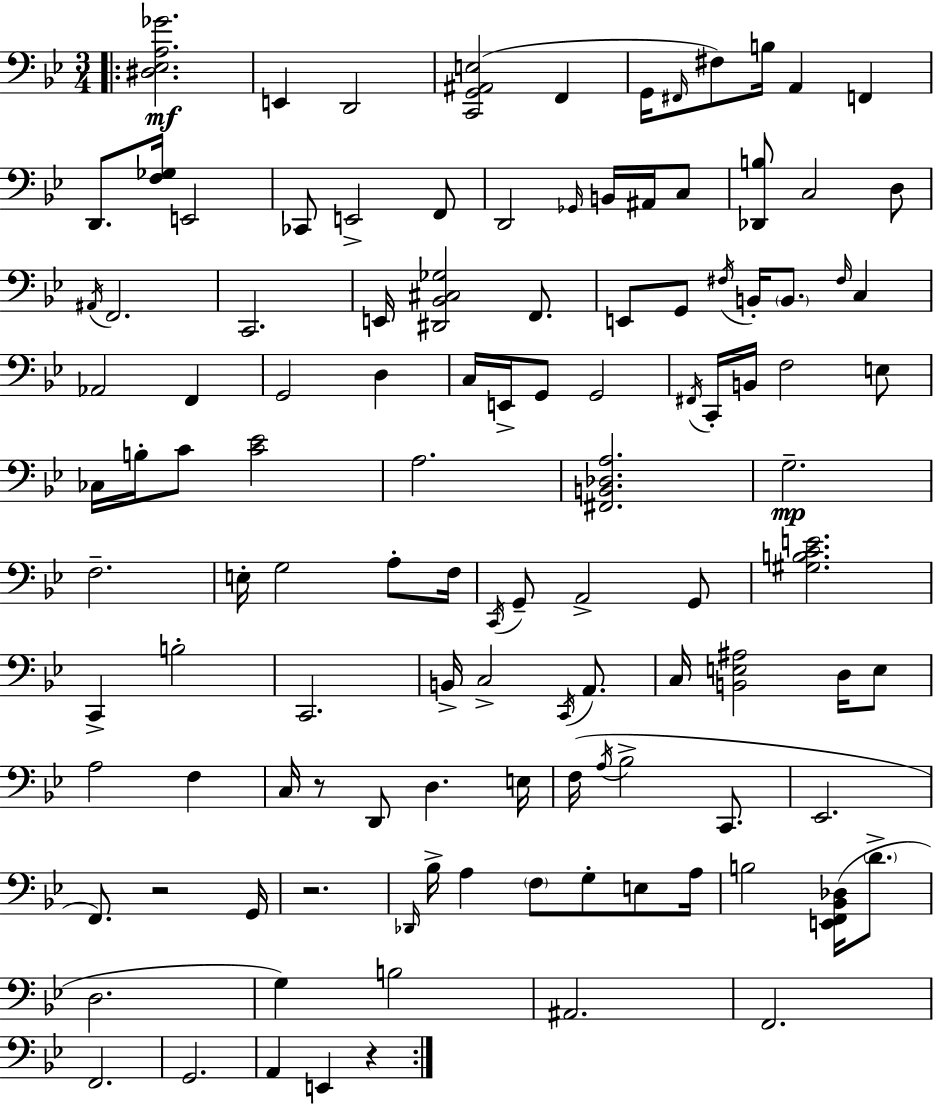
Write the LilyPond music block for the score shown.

{
  \clef bass
  \numericTimeSignature
  \time 3/4
  \key g \minor
  \repeat volta 2 { \bar ".|:" <dis ees a ges'>2.\mf | e,4 d,2 | <c, g, ais, e>2( f,4 | g,16 \grace { fis,16 } fis8) b16 a,4 f,4 | \break d,8. <f ges>16 e,2 | ces,8 e,2-> f,8 | d,2 \grace { ges,16 } b,16 ais,16 c8 | <des, b>8 c2 d8 | \break \acciaccatura { ais,16 } f,2. | c,2. | e,16 <dis, bes, cis ges>2 f,8. | e,8 g,8 \acciaccatura { fis16 } b,16-. \parenthesize b,8. \grace { fis16 } c4 | \break aes,2 f,4 | g,2 d4 | c16 e,16-> g,8 g,2 | \acciaccatura { fis,16 } c,16-. b,16 f2 e8 | \break ces16 b16-. c'8 <c' ees'>2 | a2. | <fis, b, des a>2. | g2.--\mp | \break f2.-- | e16-. g2 a8-. f16 | \acciaccatura { c,16 } g,8-- a,2-> g,8 | <gis b c' e'>2. | \break c,4-> b2-. | c,2. | b,16-> c2-> \acciaccatura { c,16 } a,8. | c16 <b, e ais>2 d16 e8 | \break a2 f4 | c16 r8 d,8 d4. e16 | f16( \acciaccatura { a16 } bes2-> c,8. | ees,2. | \break f,8.) r2 g,16 | r2. | \grace { des,16 } bes16-> a4 \parenthesize f8 g8-. e8 a16 | b2 <e, f, bes, des>16( \parenthesize d'8.-> | \break d2. | g4) b2 | ais,2. | f,2. | \break f,2. | g,2. | a,4 e,4 r4 | }
}